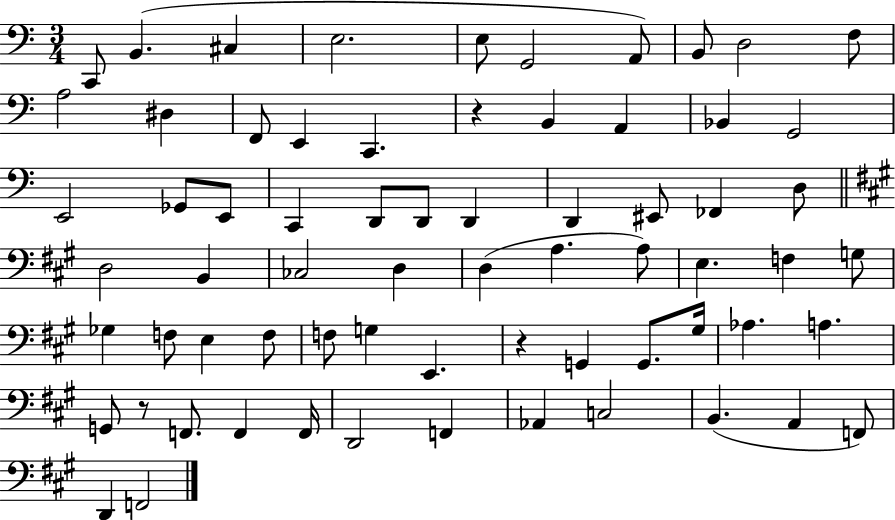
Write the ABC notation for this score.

X:1
T:
M:3/4
L:1/8
K:C clef=bass
C,, (B,,3 ^C,2 | E,6 | E, G,,4 A,,) | B,, D,4 F, |
A,4 ^D,2 | F,, E,,2 C,,3 | z2 B,,2 A,,2 | _B,,2 G,,4 |
E,,4 _G,, E,, | C,,2 D,, D,, D,,2 | D,,2 ^E,, _F,,2 D, ||
K:A clef=bass
D,4 B,,2 | _C,4 D,2 | (D,2 A,3 A,) | E,3 =F,2 =G, |
_G,2 =F, E,2 =F, | =F, =G,2 E,,3 | z2 =G,,2 =G,,3/2 ^G,/2 | _A,3 =A,3 |
=G,, z =F,,3/2 =F,,2 =F,,/2 | D,,4 =F,,2 | _A,,2 =C,4 | (B,,3 A,,2 =F,,) |
D,,2 =F,,4 |]